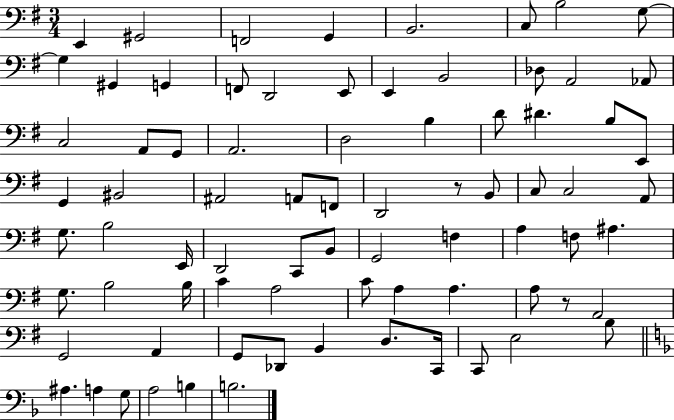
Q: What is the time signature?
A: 3/4